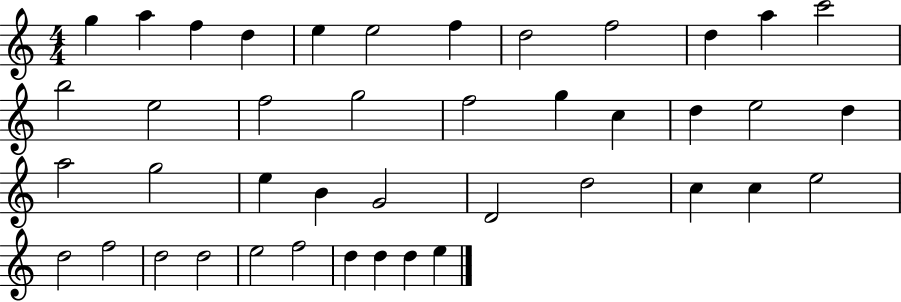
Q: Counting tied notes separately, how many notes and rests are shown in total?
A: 42